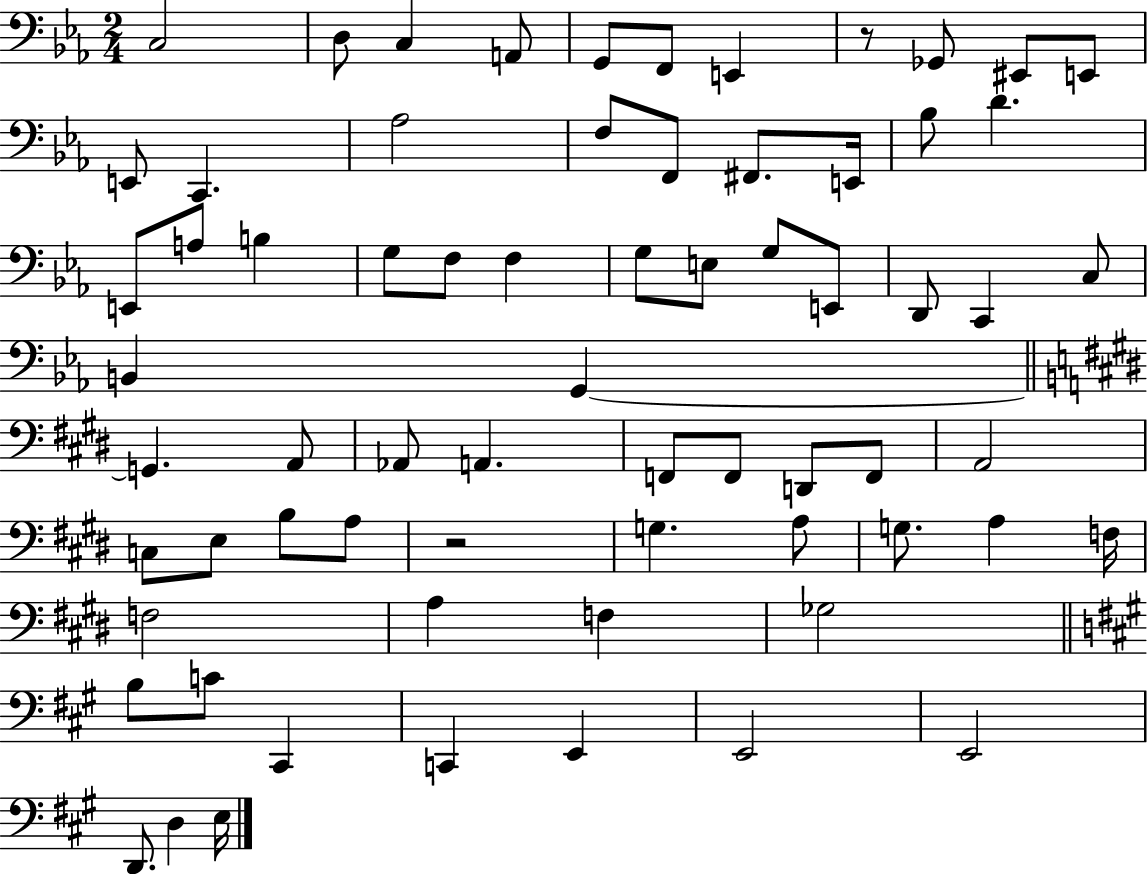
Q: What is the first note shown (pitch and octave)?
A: C3